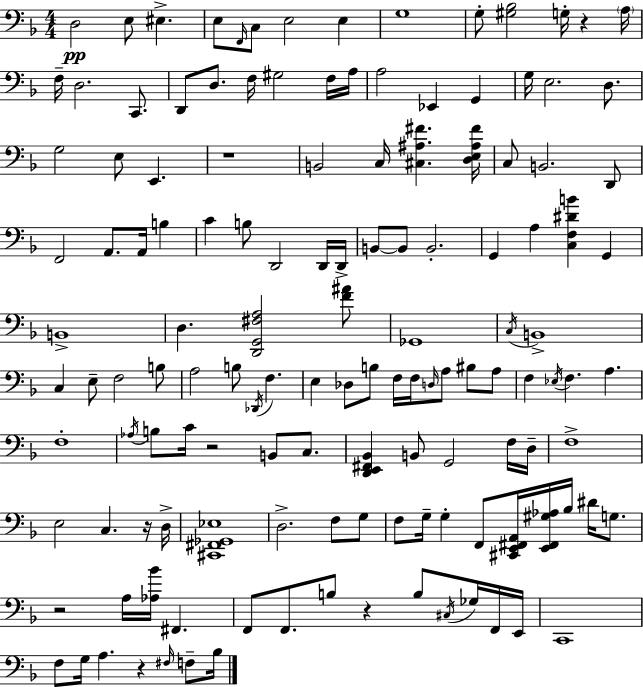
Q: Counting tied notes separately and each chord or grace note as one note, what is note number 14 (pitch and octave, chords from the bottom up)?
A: F3